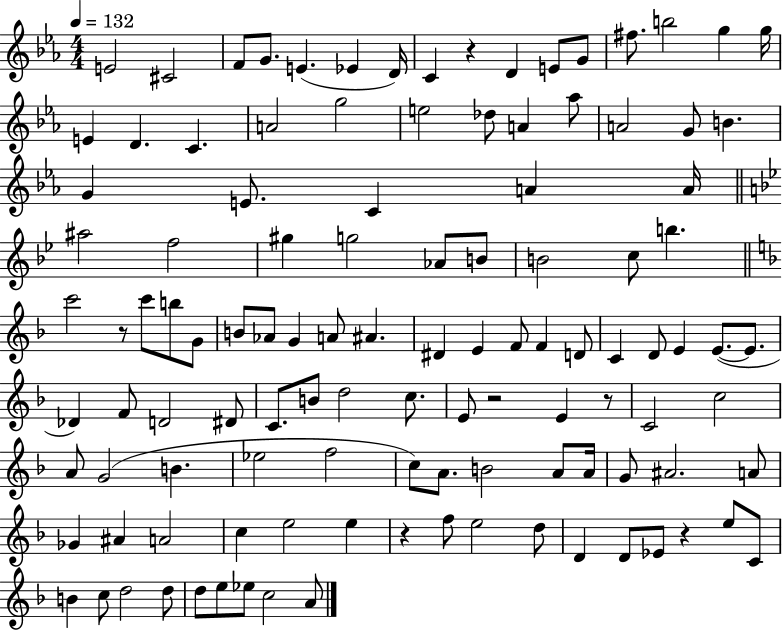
{
  \clef treble
  \numericTimeSignature
  \time 4/4
  \key ees \major
  \tempo 4 = 132
  e'2 cis'2 | f'8 g'8. e'4.( ees'4 d'16) | c'4 r4 d'4 e'8 g'8 | fis''8. b''2 g''4 g''16 | \break e'4 d'4. c'4. | a'2 g''2 | e''2 des''8 a'4 aes''8 | a'2 g'8 b'4. | \break g'4 e'8. c'4 a'4 a'16 | \bar "||" \break \key bes \major ais''2 f''2 | gis''4 g''2 aes'8 b'8 | b'2 c''8 b''4. | \bar "||" \break \key d \minor c'''2 r8 c'''8 b''8 g'8 | b'8 aes'8 g'4 a'8 ais'4. | dis'4 e'4 f'8 f'4 d'8 | c'4 d'8 e'4 e'8.~( e'8. | \break des'4) f'8 d'2 dis'8 | c'8. b'8 d''2 c''8. | e'8 r2 e'4 r8 | c'2 c''2 | \break a'8 g'2( b'4. | ees''2 f''2 | c''8) a'8. b'2 a'8 a'16 | g'8 ais'2. a'8 | \break ges'4 ais'4 a'2 | c''4 e''2 e''4 | r4 f''8 e''2 d''8 | d'4 d'8 ees'8 r4 e''8 c'8 | \break b'4 c''8 d''2 d''8 | d''8 e''8 ees''8 c''2 a'8 | \bar "|."
}